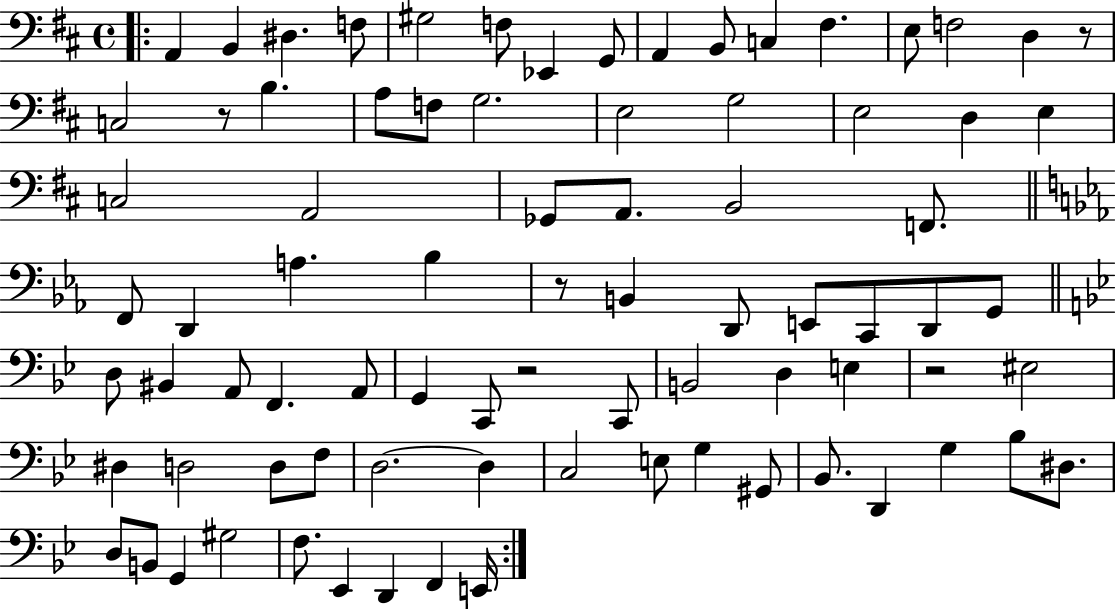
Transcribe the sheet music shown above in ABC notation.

X:1
T:
M:C
L:1/8
K:D clef=bass
|: A,,2 B,,2 ^D,3 =F, | ^G,4 =F, _E,,2 =G,, | A,,2 B,, =C,2 F,3 | E, =F,4 D,2 z |
=C,4 z B,3 | A, =F, G,6 | E,4 G,4 | E,4 D,2 E,2 |
=C,4 A,,4 | _G,, A,,3/2 B,,4 =F,,3/2 ||
K:Cm clef=bass
F,, D,,2 =A,3 B,2 | z =B,,2 D,, =E,, C,, D,, G,, ||
K:Bb clef=bass
D, ^B,,2 A,, F,,3 A,, | G,,2 C,, z4 C,, | =B,,4 D,2 =E,2 | z4 ^E,4 |
^D,2 =D,4 =D, F, | D,6- D,2 | C,4 =E, G,2 ^G,, | B,,3/2 D,,2 G,2 B, ^D,3/2 |
D, =B,, G,,2 ^G,4 | F,3/2 E,,2 D,,2 F,,2 =E,,/2 :|